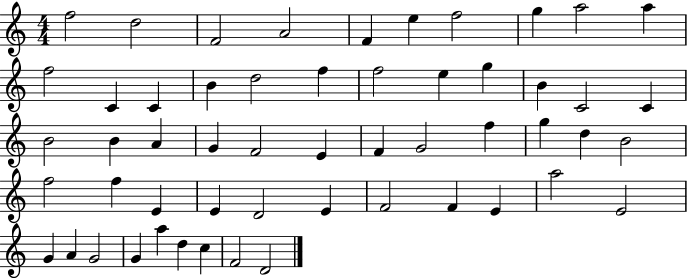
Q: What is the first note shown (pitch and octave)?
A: F5